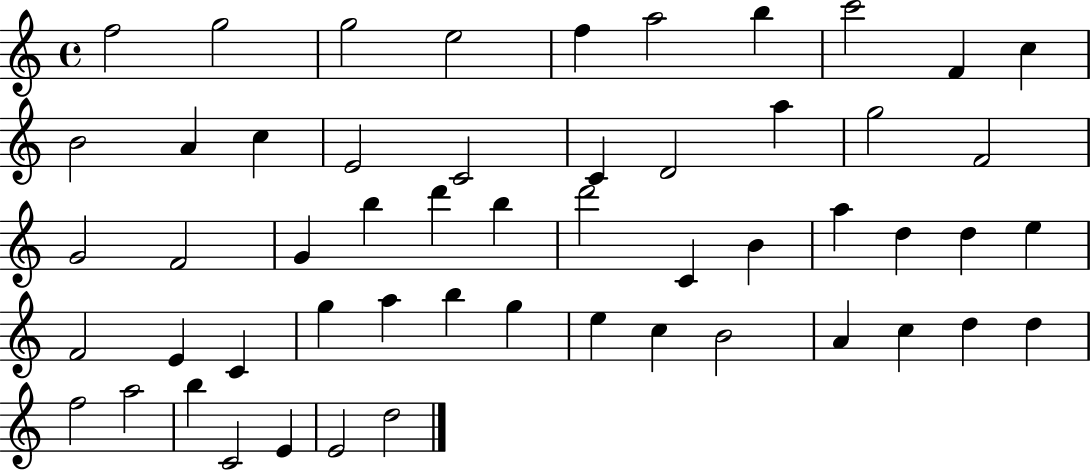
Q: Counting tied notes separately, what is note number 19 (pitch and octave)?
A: G5